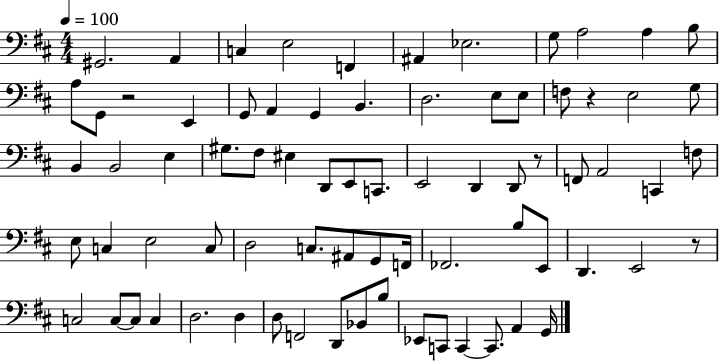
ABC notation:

X:1
T:
M:4/4
L:1/8
Q:1/4=100
K:D clef=bass
^G,,6 A,,2 | =C,2 E,4 =F,,2 | ^A,,2 _E,6 | G, A,4 A,2 B, |
A, G,, z4 E,,2 | G,, A,,2 G,,2 B,,3 | D,6 E, E, | =F, z2 E,4 G, |
B,,2 B,,4 E,2 | ^G,3/2 F, ^E,2 D,, =E,, =C,,3/2 | E,,4 D,,2 D,, z | =F,, A,,4 =C,,2 =F, |
E, =C,2 E,4 =C, | D,4 =C,3/2 ^A,, G,, =F,,/2 | _F,,6 B, E,, | D,,3 E,,4 z |
=C,4 =C,- =C, =C,2 | D,6 D,2 | D, =F,,4 D,, _B,, =B, | _E,, =C,, =C,,2- =C,,3/2 A,,2 G,,/2 |]